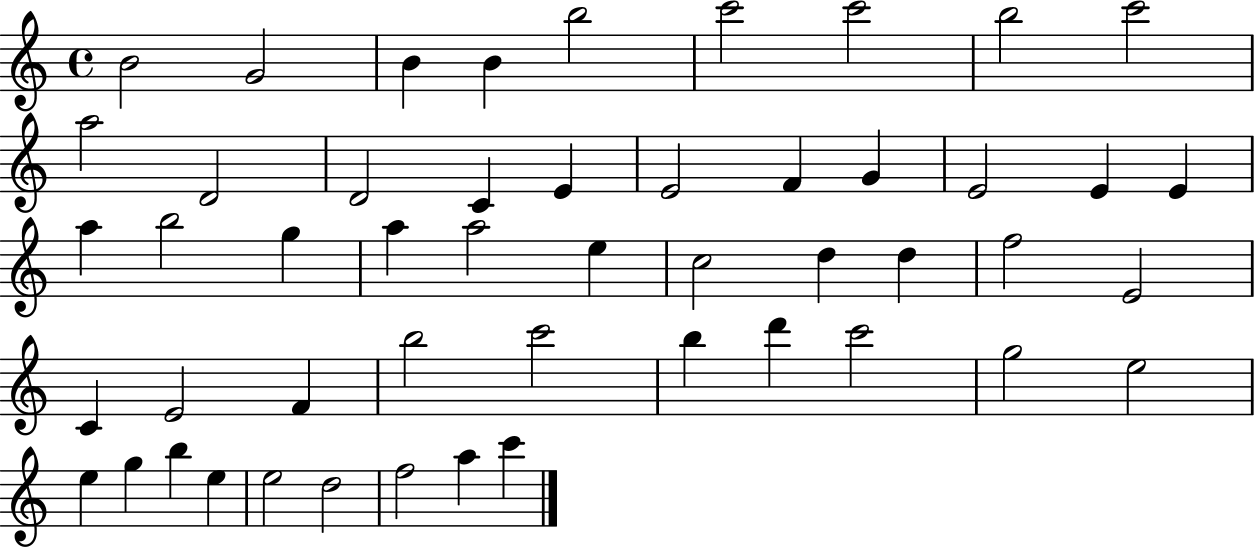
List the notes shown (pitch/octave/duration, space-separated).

B4/h G4/h B4/q B4/q B5/h C6/h C6/h B5/h C6/h A5/h D4/h D4/h C4/q E4/q E4/h F4/q G4/q E4/h E4/q E4/q A5/q B5/h G5/q A5/q A5/h E5/q C5/h D5/q D5/q F5/h E4/h C4/q E4/h F4/q B5/h C6/h B5/q D6/q C6/h G5/h E5/h E5/q G5/q B5/q E5/q E5/h D5/h F5/h A5/q C6/q